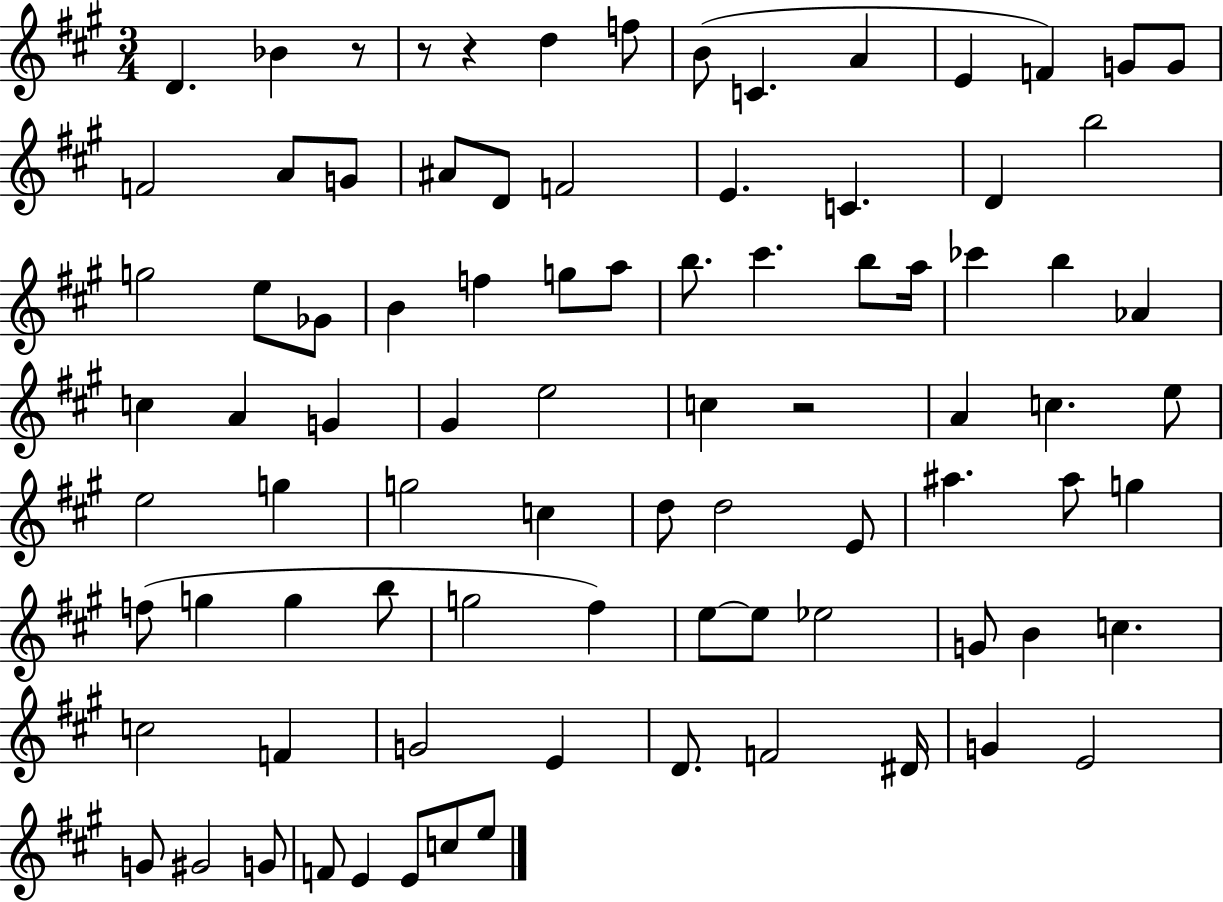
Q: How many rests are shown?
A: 4